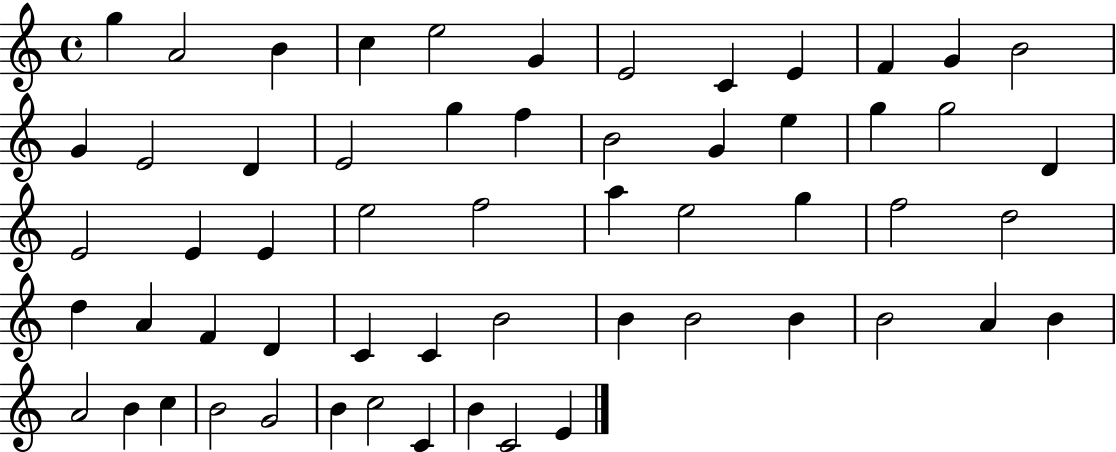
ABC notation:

X:1
T:
M:C
L:1/8
K:C
g2 A4 B2 | c2 e4 G2 | E4 C2 E2 | F2 G2 B4 |
G2 E4 D2 | E4 g2 f2 | B4 G2 e2 | g2 g4 D2 |
E4 E2 E2 | e4 f4 | a2 e4 g2 | f4 d4 |
d2 A2 F2 D2 | C2 C2 B4 | B2 B4 B2 | B4 A2 B2 |
A4 B2 c2 | B4 G4 | B2 c4 C2 | B2 C4 E2 |]